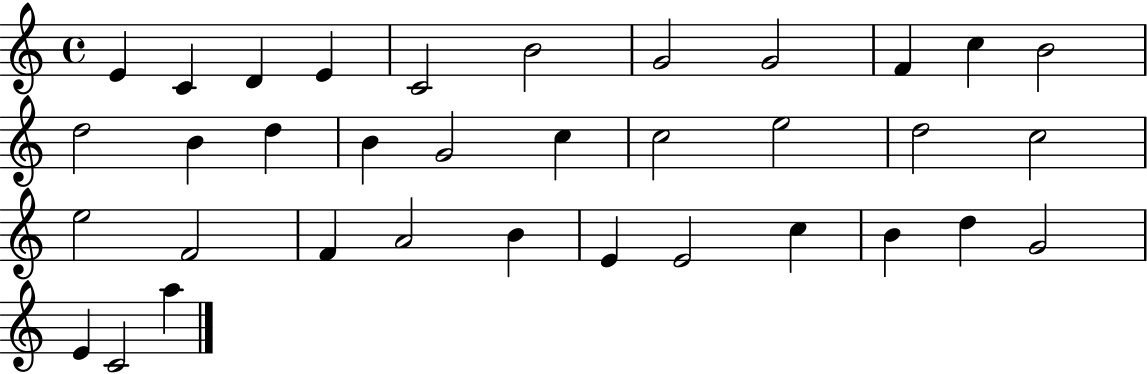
X:1
T:
M:C
L:1/8
K:C
E2 C2 D2 E2 | C4 B4 | G4 G4 | F2 c2 B4 |
d4 B2 d2 | B2 G4 c2 | c4 e4 | d4 c4 |
e4 F4 | F2 A4 B2 | E2 E4 c2 | B2 d2 G4 |
E2 C4 a2 |]